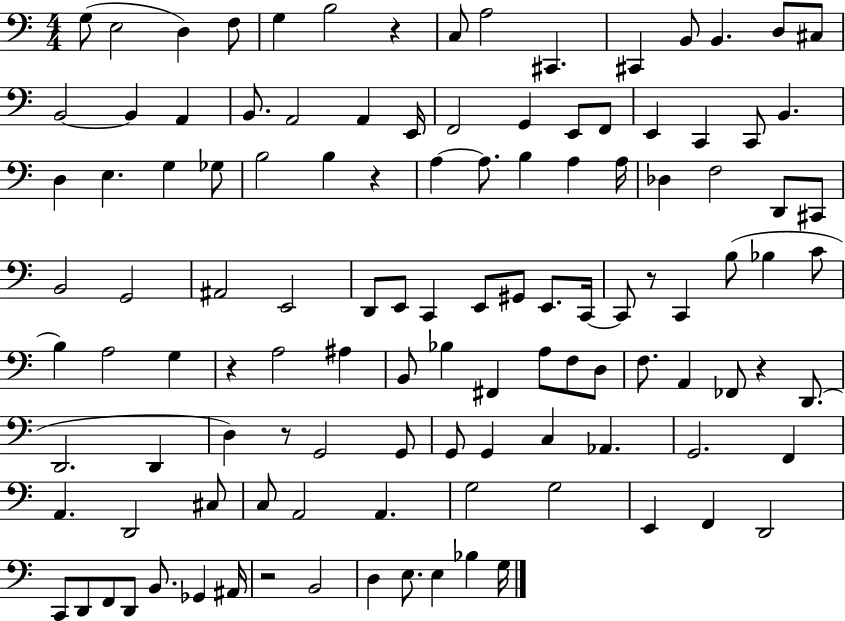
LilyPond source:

{
  \clef bass
  \numericTimeSignature
  \time 4/4
  \key c \major
  g8( e2 d4) f8 | g4 b2 r4 | c8 a2 cis,4. | cis,4 b,8 b,4. d8 cis8 | \break b,2~ b,4 a,4 | b,8. a,2 a,4 e,16 | f,2 g,4 e,8 f,8 | e,4 c,4 c,8 b,4. | \break d4 e4. g4 ges8 | b2 b4 r4 | a4~ a8. b4 a4 a16 | des4 f2 d,8 cis,8 | \break b,2 g,2 | ais,2 e,2 | d,8 e,8 c,4 e,8 gis,8 e,8. c,16~ | c,8 r8 c,4 b8( bes4 c'8 | \break b4) a2 g4 | r4 a2 ais4 | b,8 bes4 fis,4 a8 f8 d8 | f8. a,4 fes,8 r4 d,8.( | \break d,2. d,4 | d4) r8 g,2 g,8 | g,8 g,4 c4 aes,4. | g,2. f,4 | \break a,4. d,2 cis8 | c8 a,2 a,4. | g2 g2 | e,4 f,4 d,2 | \break c,8 d,8 f,8 d,8 b,8. ges,4 ais,16 | r2 b,2 | d4 e8. e4 bes4 g16 | \bar "|."
}